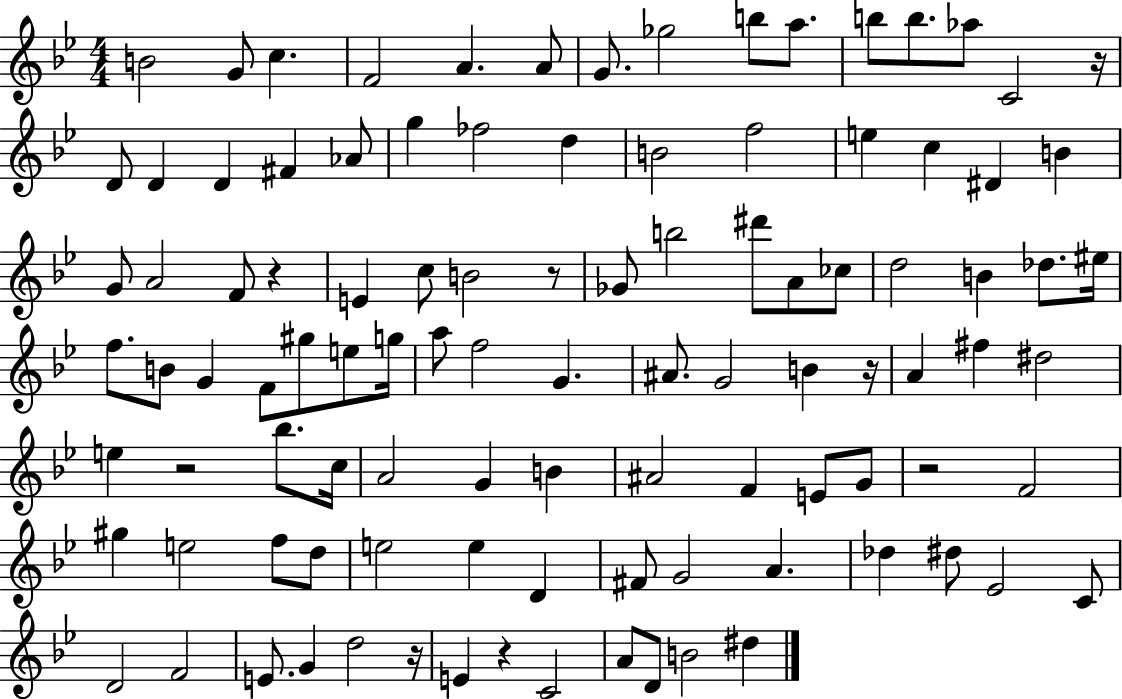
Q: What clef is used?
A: treble